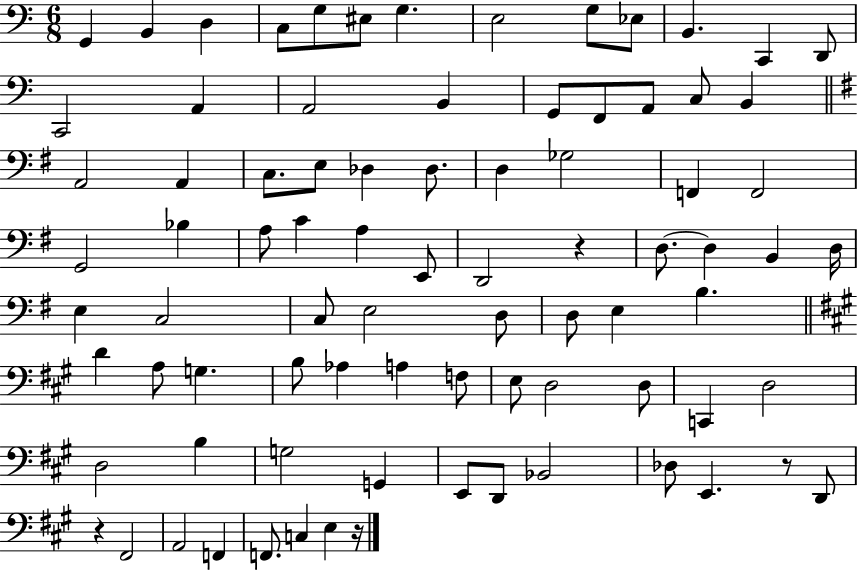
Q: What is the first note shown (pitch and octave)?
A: G2